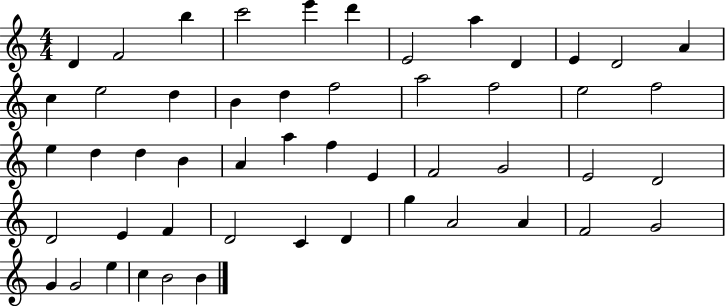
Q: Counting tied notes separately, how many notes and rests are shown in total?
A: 51